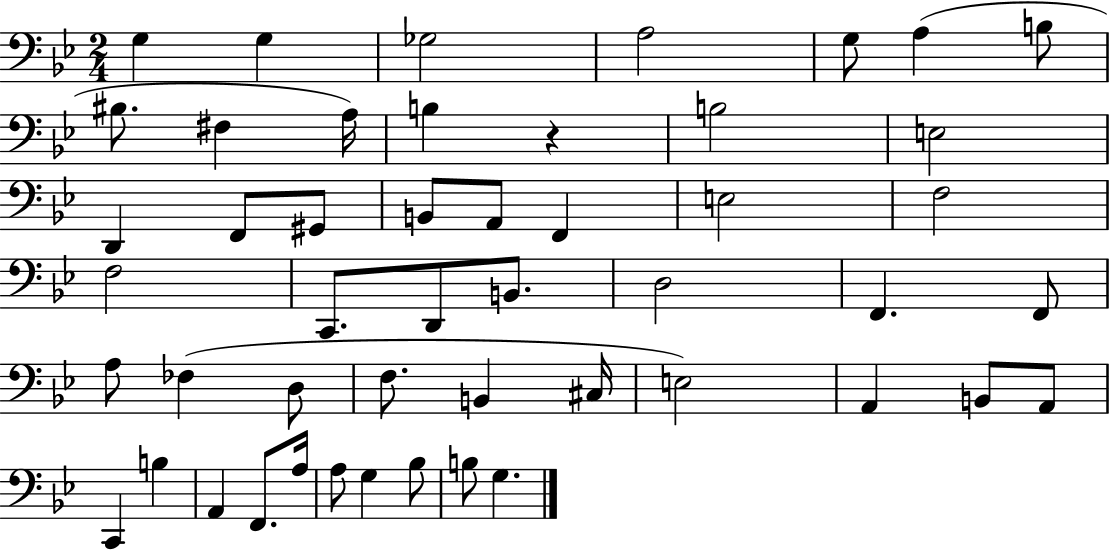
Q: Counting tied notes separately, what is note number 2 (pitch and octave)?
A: G3